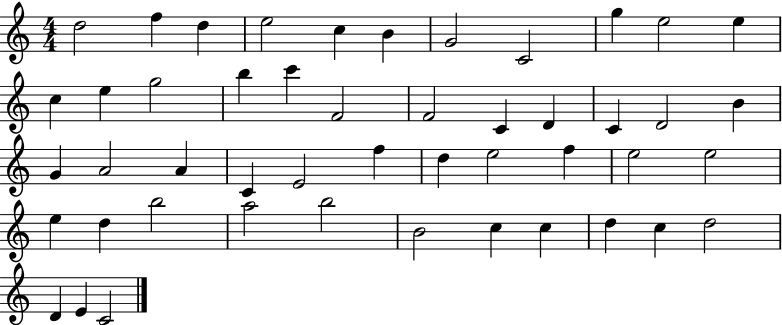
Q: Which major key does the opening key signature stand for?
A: C major